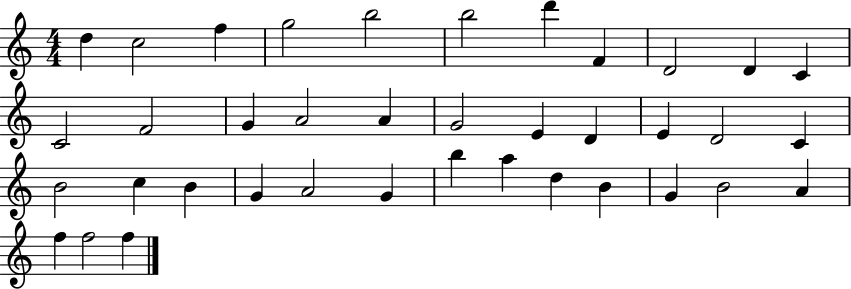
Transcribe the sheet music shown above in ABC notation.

X:1
T:
M:4/4
L:1/8
K:C
d2 c4 f2 | g4 b4 | b4 d'2 F2 | D4 D2 C2 |
C4 F4 | G2 A4 A2 | G4 E2 D2 | E2 D4 C2 |
B4 c2 B2 | G2 A4 G2 | b2 a2 d2 B2 | G2 B4 A2 |
f2 f4 f2 |]